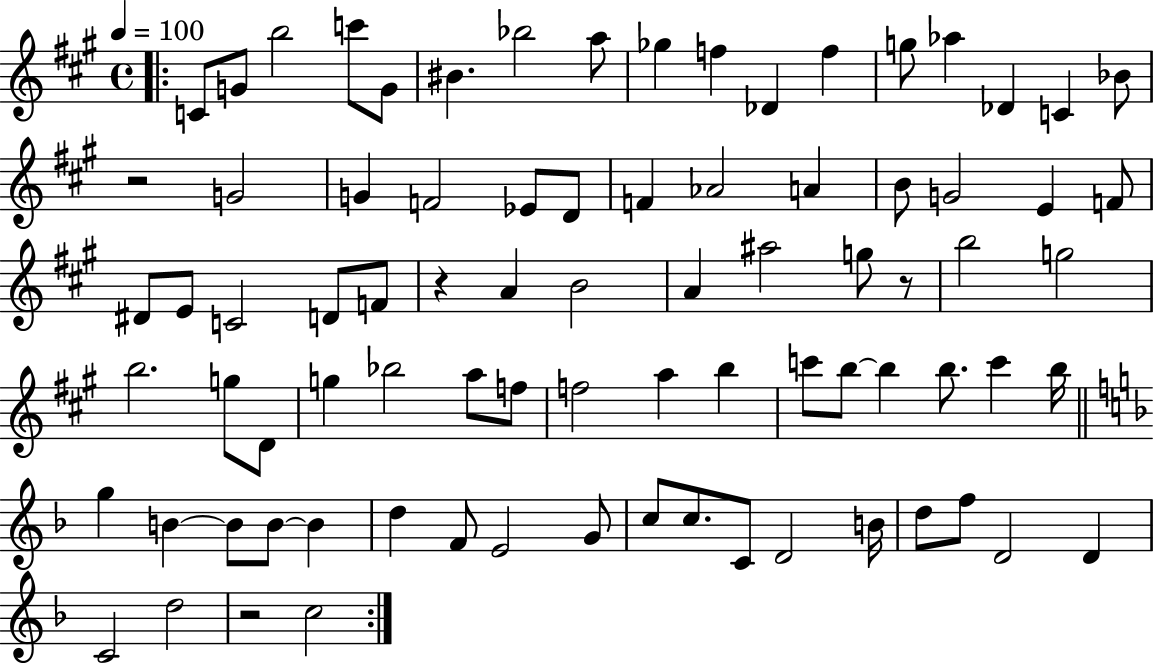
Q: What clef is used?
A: treble